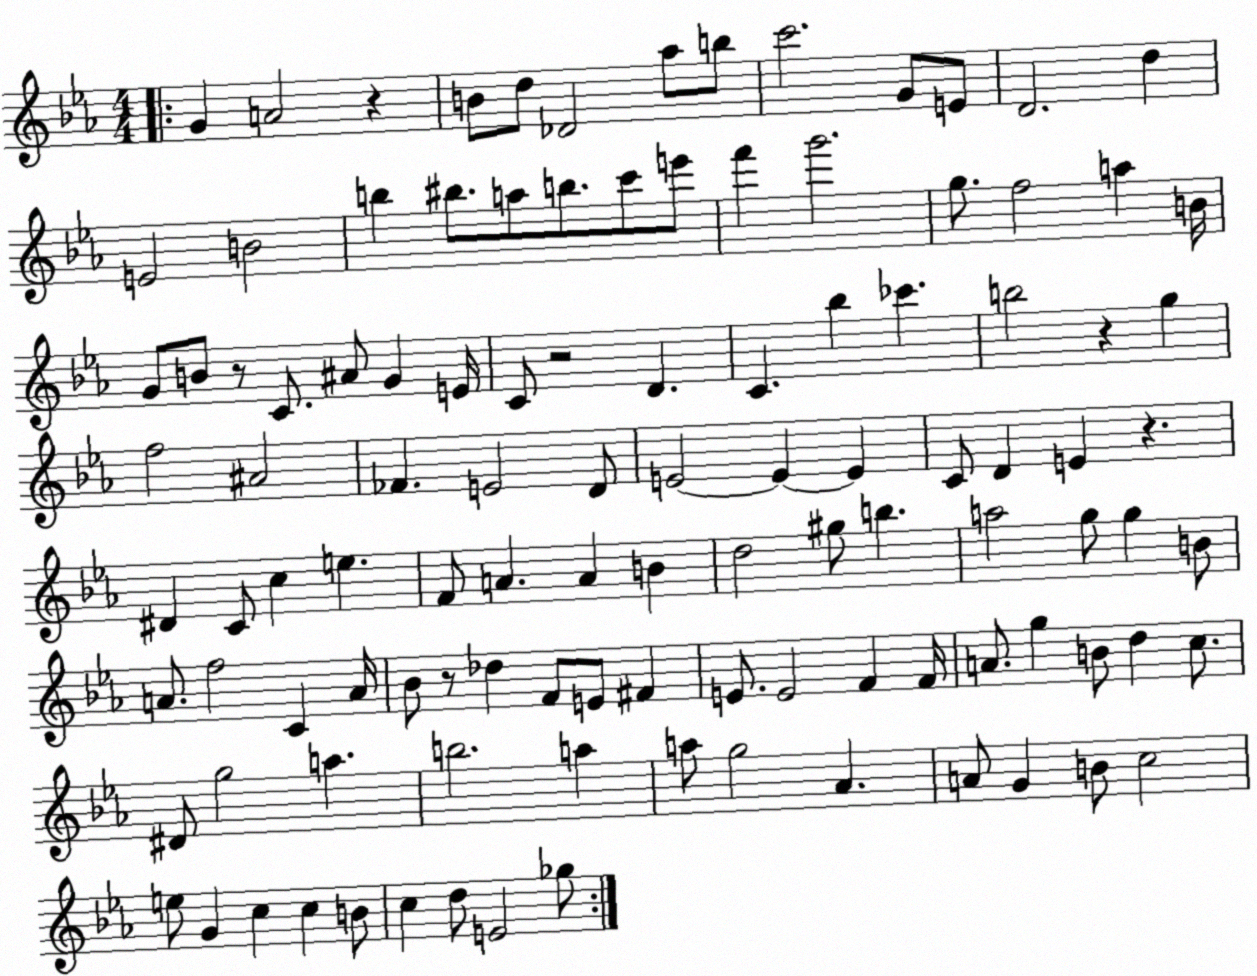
X:1
T:
M:4/4
L:1/8
K:Eb
|: G2 =A4 z2 | =B d _D4 a =b | c'6 G =E | D6 d2 |
=E4 =B4 | =b2 ^b3/2 =a =b3/2 c' =e' | f'2 g'6 | g3/2 f4 =a2 =B/2 |
G =B z C3/2 ^A G2 =E/2 | C z4 D3 | C3 b2 _c'3 | =b4 z2 g2 |
f4 ^A4 | _F3 =E4 D | =E4- =E2- =E2 | C D2 =E2 z3 |
^D2 C c2 =e3 | F =A3 =A2 =B2 | d4 ^g =b3 | =a4 g g2 =B |
=A3/2 f4 C2 =A/2 | B z _d2 F =E ^F2 | =E3/2 =E4 F2 F/2 | =A3/2 g2 =B d2 c3/2 |
^D g4 =a3 | =b6 =a2 | =a g4 _A3 | =A G2 =B c4 |
=e G2 c2 c2 =B | c2 d =E4 _g :|